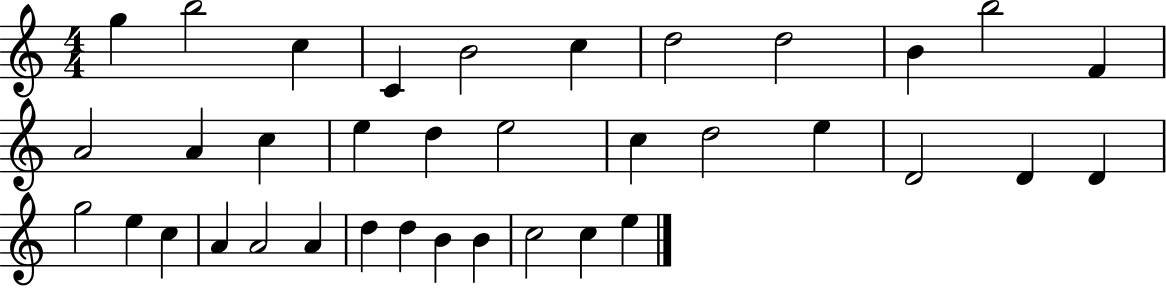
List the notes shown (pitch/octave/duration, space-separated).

G5/q B5/h C5/q C4/q B4/h C5/q D5/h D5/h B4/q B5/h F4/q A4/h A4/q C5/q E5/q D5/q E5/h C5/q D5/h E5/q D4/h D4/q D4/q G5/h E5/q C5/q A4/q A4/h A4/q D5/q D5/q B4/q B4/q C5/h C5/q E5/q